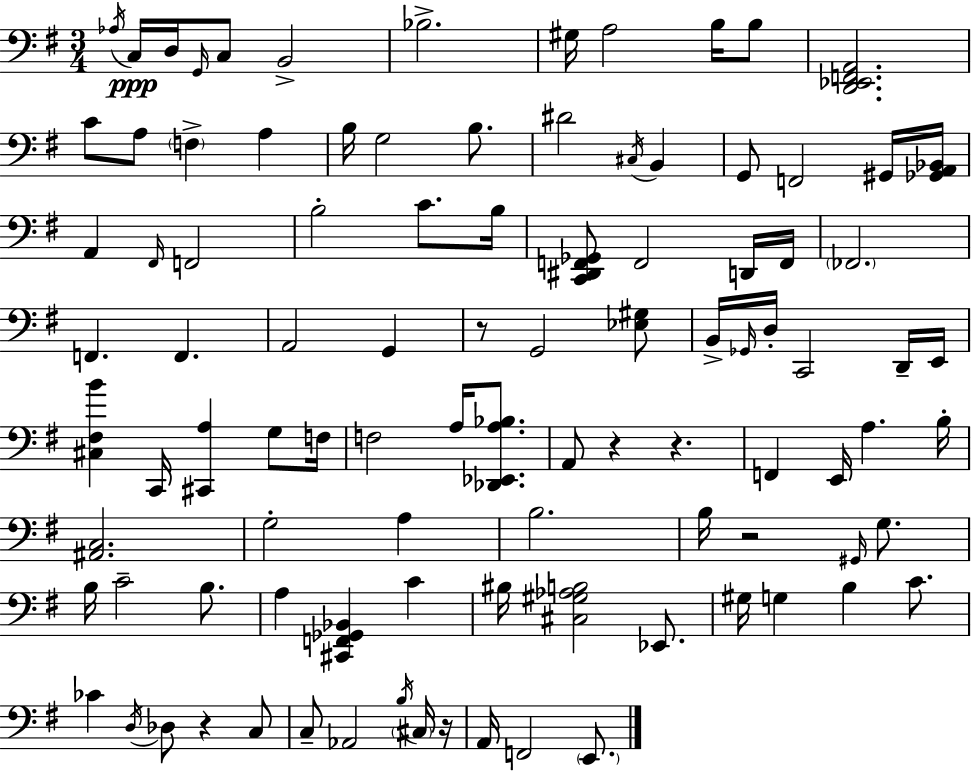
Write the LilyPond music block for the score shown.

{
  \clef bass
  \numericTimeSignature
  \time 3/4
  \key e \minor
  \acciaccatura { aes16 }\ppp c16 d16 \grace { g,16 } c8 b,2-> | bes2.-> | gis16 a2 b16 b8 | <d, ees, f, a,>2. | \break c'8 a8 \parenthesize f4-> a4 | b16 g2 b8. | dis'2 \acciaccatura { cis16 } b,4 | g,8 f,2 gis,16 <ges, a, bes,>16 | \break a,4 \grace { fis,16 } f,2 | b2-. c'8. b16 | <c, dis, f, ges,>8 f,2 d,16 f,16 | \parenthesize fes,2. | \break f,4. f,4. | a,2 g,4 | r8 g,2 <ees gis>8 | b,16-> \grace { ges,16 } d16-. c,2 d,16-- e,16 | \break <cis fis b'>4 c,16 <cis, a>4 g8 f16 | f2 a16 <des, ees, a bes>8. | a,8 r4 r4. | f,4 e,16 a4. b16-. | \break <ais, c>2. | g2-. a4 | b2. | b16 r2 \grace { gis,16 } g8. | \break b16 c'2-- b8. | a4 <cis, f, ges, bes,>4 c'4 | bis16 <cis gis aes b>2 ees,8. | gis16 g4 b4 c'8. | \break ces'4 \acciaccatura { d16 } des8 r4 c8 | c8-- aes,2 \acciaccatura { b16 } \parenthesize cis16 r16 | a,16 f,2 \parenthesize e,8. | \bar "|."
}